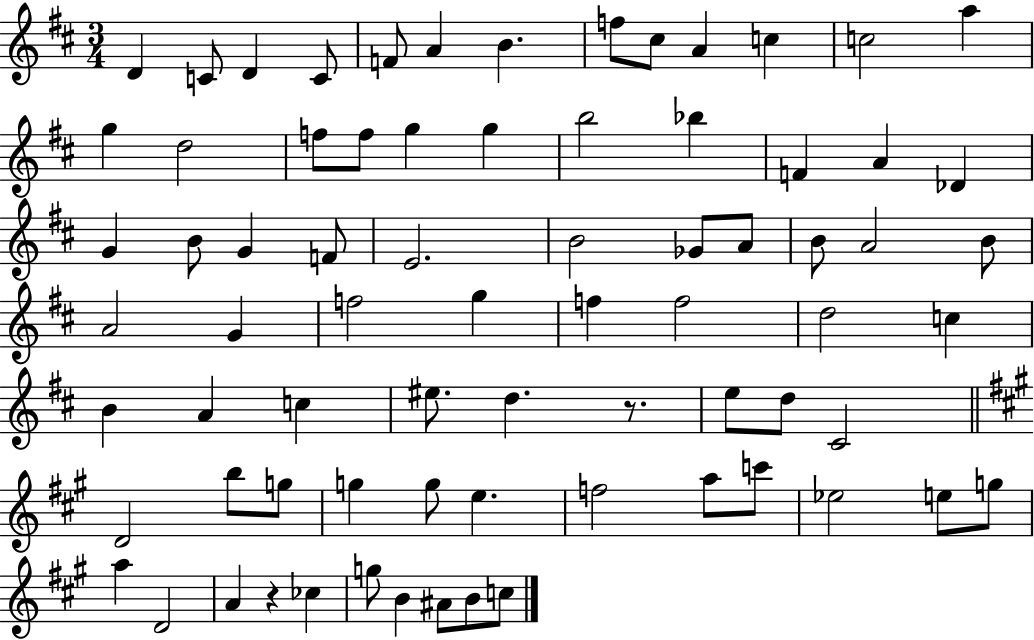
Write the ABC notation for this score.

X:1
T:
M:3/4
L:1/8
K:D
D2 =C D2 =C | =F A2 B3 | =f c A2 =c2 | =c4 a2 |
g2 d4 | =f =f g2 g2 | b4 _b2 | =F2 A2 _D2 |
G2 B G2 =F | E6 | B4 _G A | B A4 B |
A4 G2 | =f4 g2 | =f2 =f4 | d4 =c2 |
B2 A2 =c2 | ^e3/2 d3 z3/2 | e d C4 ||
K:A
D4 b =g | =g2 =g e3 | =f4 a =c' | _e4 =e =g |
a2 D4 | A2 z2 _c2 | =g B2 ^A B =c |]